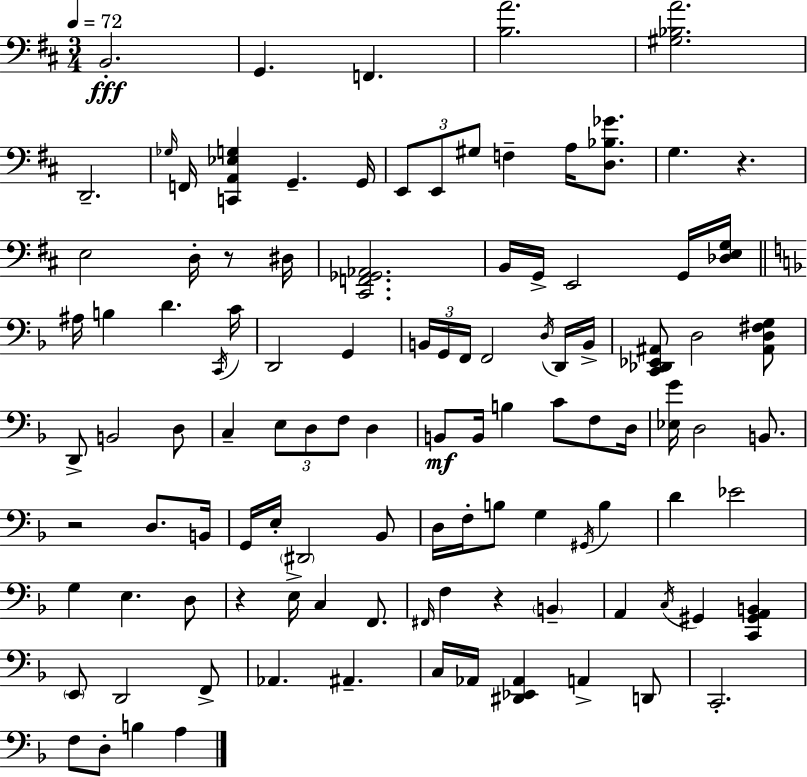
B2/h. G2/q. F2/q. [B3,A4]/h. [G#3,Bb3,A4]/h. D2/h. {Gb3/s} F2/s [C2,A2,Eb3,G3]/q G2/q. G2/s 3(E2/e E2/e G#3/e) F3/q A3/s [D3,Bb3,Gb4]/e. G3/q. R/q. E3/h D3/s R/e D#3/s [C#2,F2,Gb2,Ab2]/h. B2/s G2/s E2/h G2/s [Db3,E3,G3]/s A#3/s B3/q D4/q. {C2/s} C4/s D2/h G2/q 3(B2/s G2/s F2/s) F2/h {D3/s} D2/s B2/s [C2,Db2,Eb2,A#2]/e D3/h [A#2,D3,F#3,G3]/e D2/e B2/h D3/e C3/q 3(E3/e D3/e F3/e) D3/q B2/e B2/s B3/q C4/e F3/e D3/s [Eb3,G4]/s D3/h B2/e. R/h D3/e. B2/s G2/s E3/s D#2/h Bb2/e D3/s F3/s B3/e G3/q {G#2/s} B3/q D4/q Eb4/h G3/q E3/q. D3/e R/q E3/s C3/q F2/e. {F#2/s} F3/q R/q B2/q A2/q {C3/s} G#2/q [C2,G#2,A2,B2]/q E2/e D2/h F2/e Ab2/q. A#2/q. C3/s Ab2/s [D#2,Eb2,Ab2]/q A2/q D2/e C2/h. F3/e D3/e B3/q A3/q